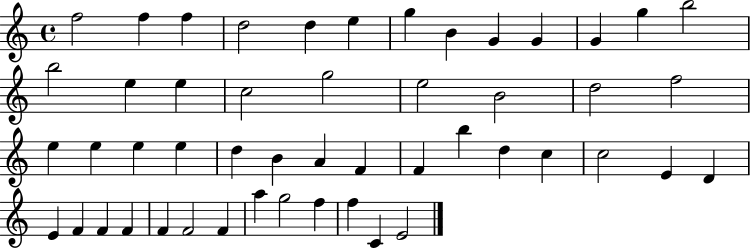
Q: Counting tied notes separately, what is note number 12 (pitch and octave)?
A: G5